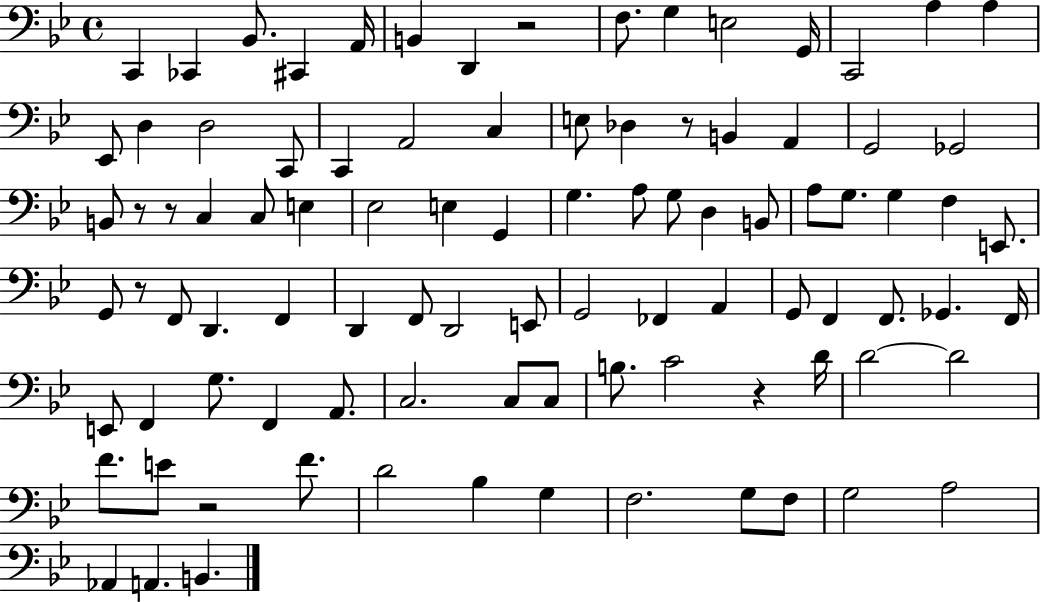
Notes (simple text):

C2/q Cb2/q Bb2/e. C#2/q A2/s B2/q D2/q R/h F3/e. G3/q E3/h G2/s C2/h A3/q A3/q Eb2/e D3/q D3/h C2/e C2/q A2/h C3/q E3/e Db3/q R/e B2/q A2/q G2/h Gb2/h B2/e R/e R/e C3/q C3/e E3/q Eb3/h E3/q G2/q G3/q. A3/e G3/e D3/q B2/e A3/e G3/e. G3/q F3/q E2/e. G2/e R/e F2/e D2/q. F2/q D2/q F2/e D2/h E2/e G2/h Fb2/q A2/q G2/e F2/q F2/e. Gb2/q. F2/s E2/e F2/q G3/e. F2/q A2/e. C3/h. C3/e C3/e B3/e. C4/h R/q D4/s D4/h D4/h F4/e. E4/e R/h F4/e. D4/h Bb3/q G3/q F3/h. G3/e F3/e G3/h A3/h Ab2/q A2/q. B2/q.